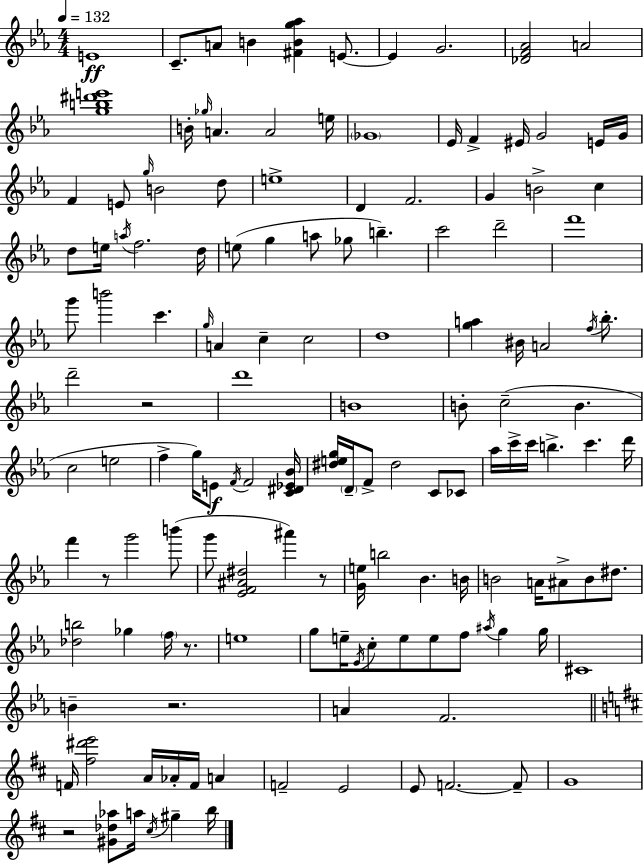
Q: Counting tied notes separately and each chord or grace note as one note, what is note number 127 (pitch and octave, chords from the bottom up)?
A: E4